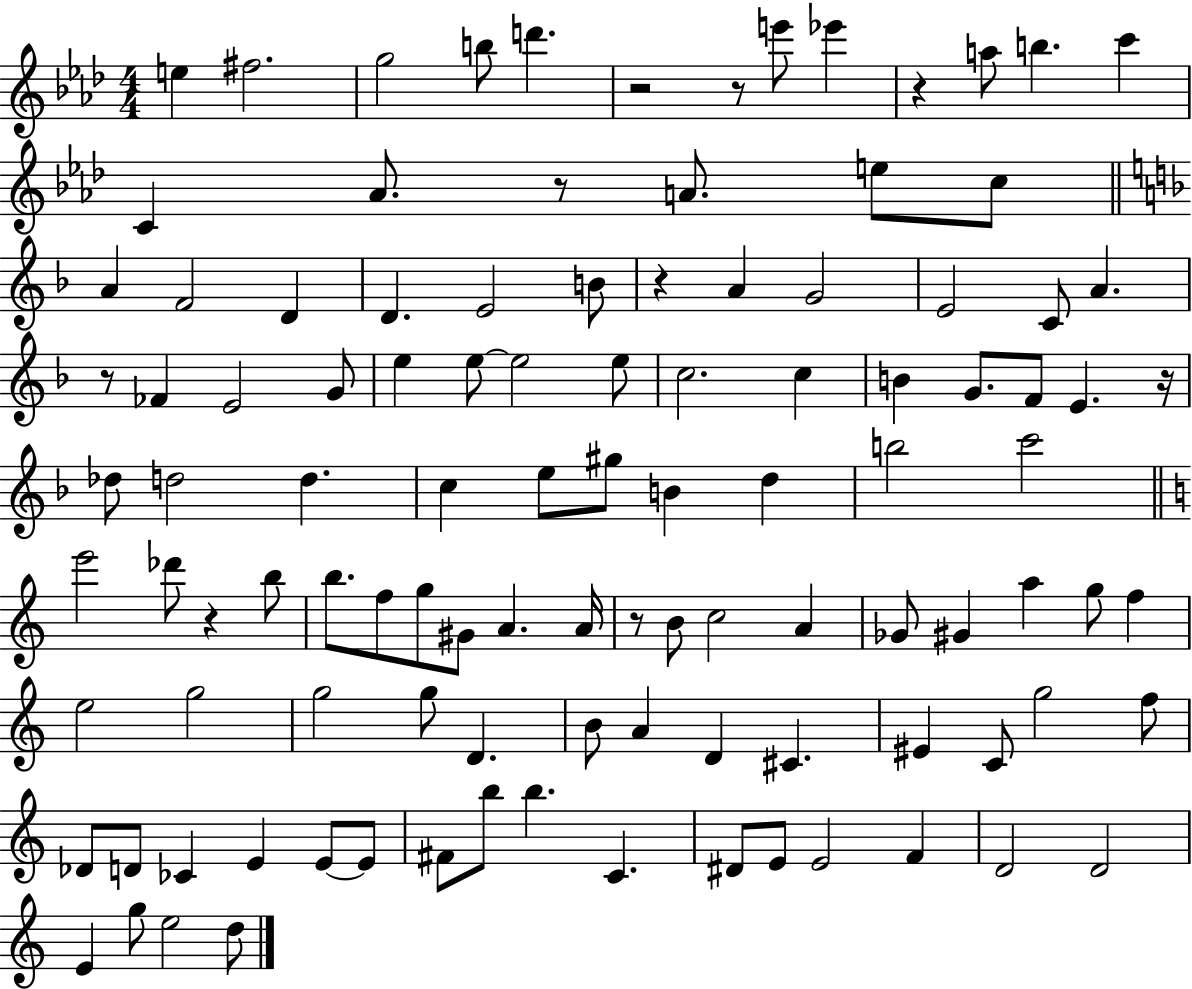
{
  \clef treble
  \numericTimeSignature
  \time 4/4
  \key aes \major
  e''4 fis''2. | g''2 b''8 d'''4. | r2 r8 e'''8 ees'''4 | r4 a''8 b''4. c'''4 | \break c'4 aes'8. r8 a'8. e''8 c''8 | \bar "||" \break \key f \major a'4 f'2 d'4 | d'4. e'2 b'8 | r4 a'4 g'2 | e'2 c'8 a'4. | \break r8 fes'4 e'2 g'8 | e''4 e''8~ e''2 e''8 | c''2. c''4 | b'4 g'8. f'8 e'4. r16 | \break des''8 d''2 d''4. | c''4 e''8 gis''8 b'4 d''4 | b''2 c'''2 | \bar "||" \break \key c \major e'''2 des'''8 r4 b''8 | b''8. f''8 g''8 gis'8 a'4. a'16 | r8 b'8 c''2 a'4 | ges'8 gis'4 a''4 g''8 f''4 | \break e''2 g''2 | g''2 g''8 d'4. | b'8 a'4 d'4 cis'4. | eis'4 c'8 g''2 f''8 | \break des'8 d'8 ces'4 e'4 e'8~ e'8 | fis'8 b''8 b''4. c'4. | dis'8 e'8 e'2 f'4 | d'2 d'2 | \break e'4 g''8 e''2 d''8 | \bar "|."
}